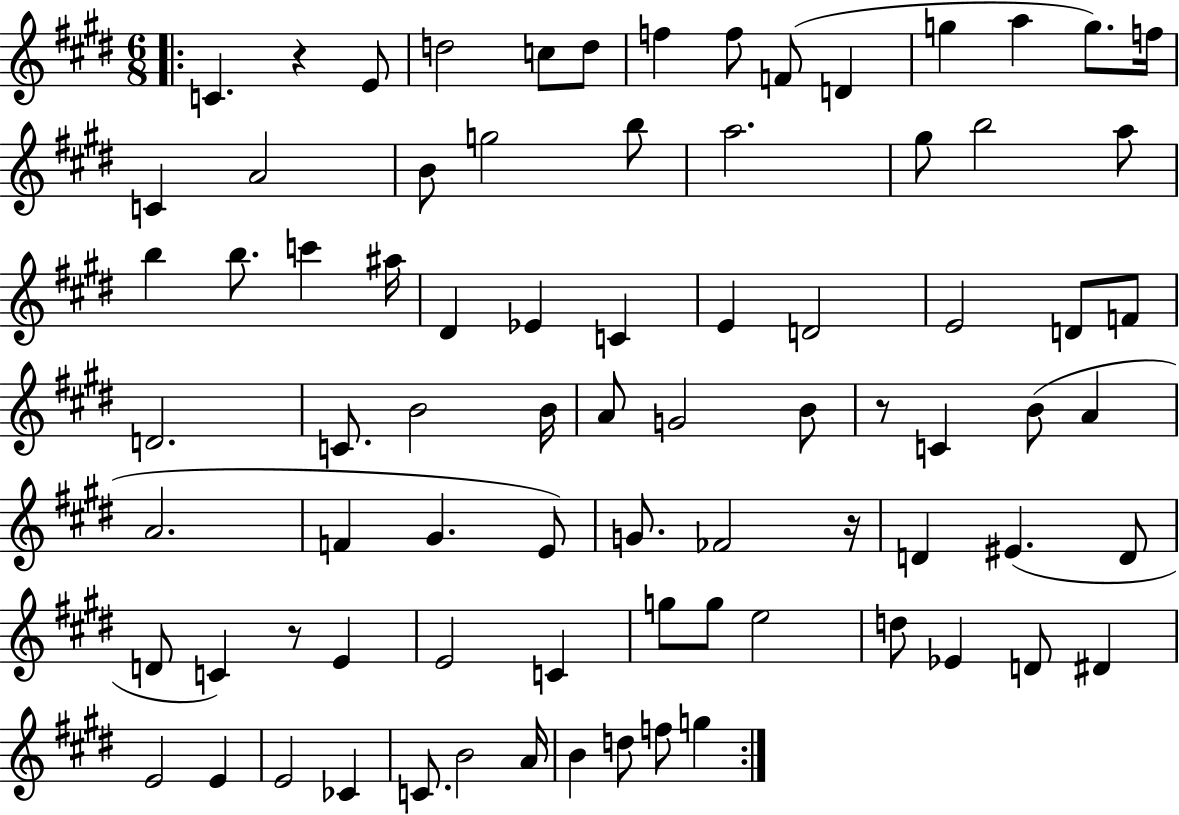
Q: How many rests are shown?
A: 4